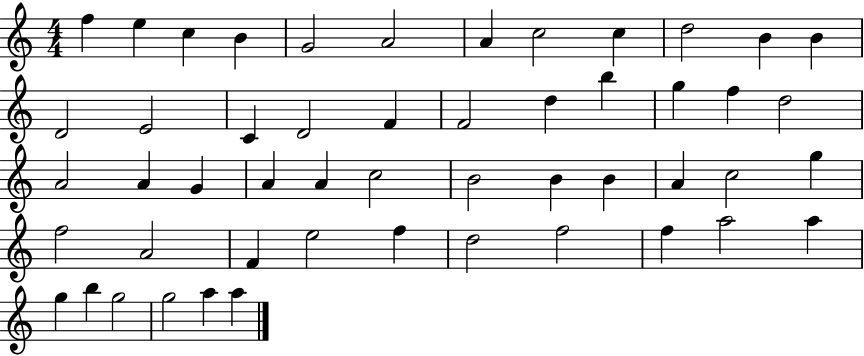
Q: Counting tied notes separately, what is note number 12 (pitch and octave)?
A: B4